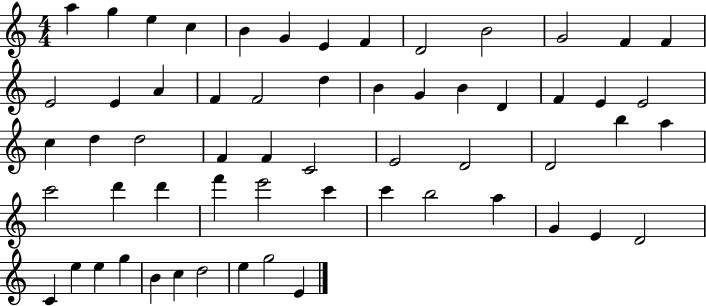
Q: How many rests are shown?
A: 0